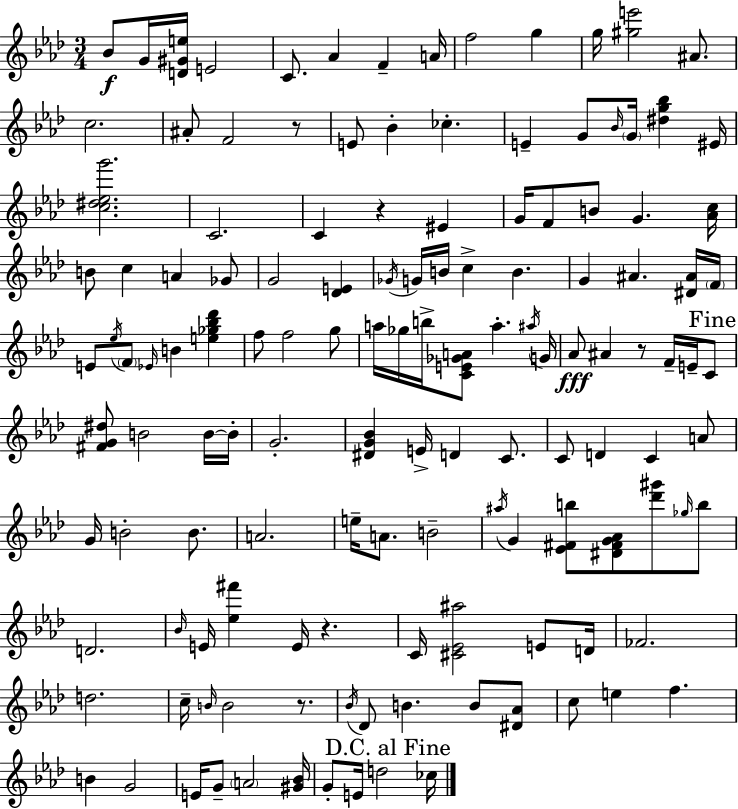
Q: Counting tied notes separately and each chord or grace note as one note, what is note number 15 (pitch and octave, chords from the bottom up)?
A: A#4